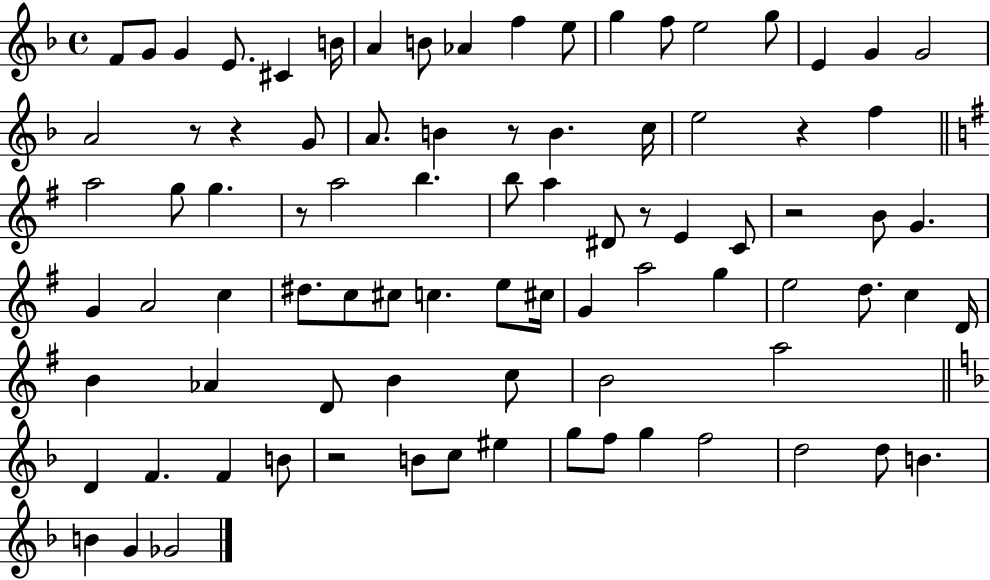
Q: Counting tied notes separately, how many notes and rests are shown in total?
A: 86